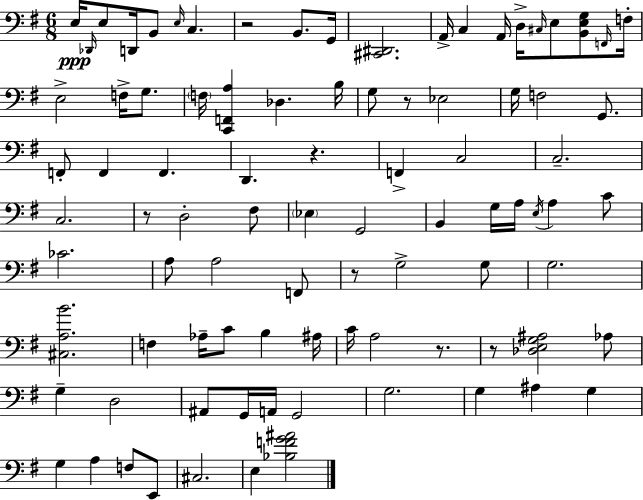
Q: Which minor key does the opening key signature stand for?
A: E minor